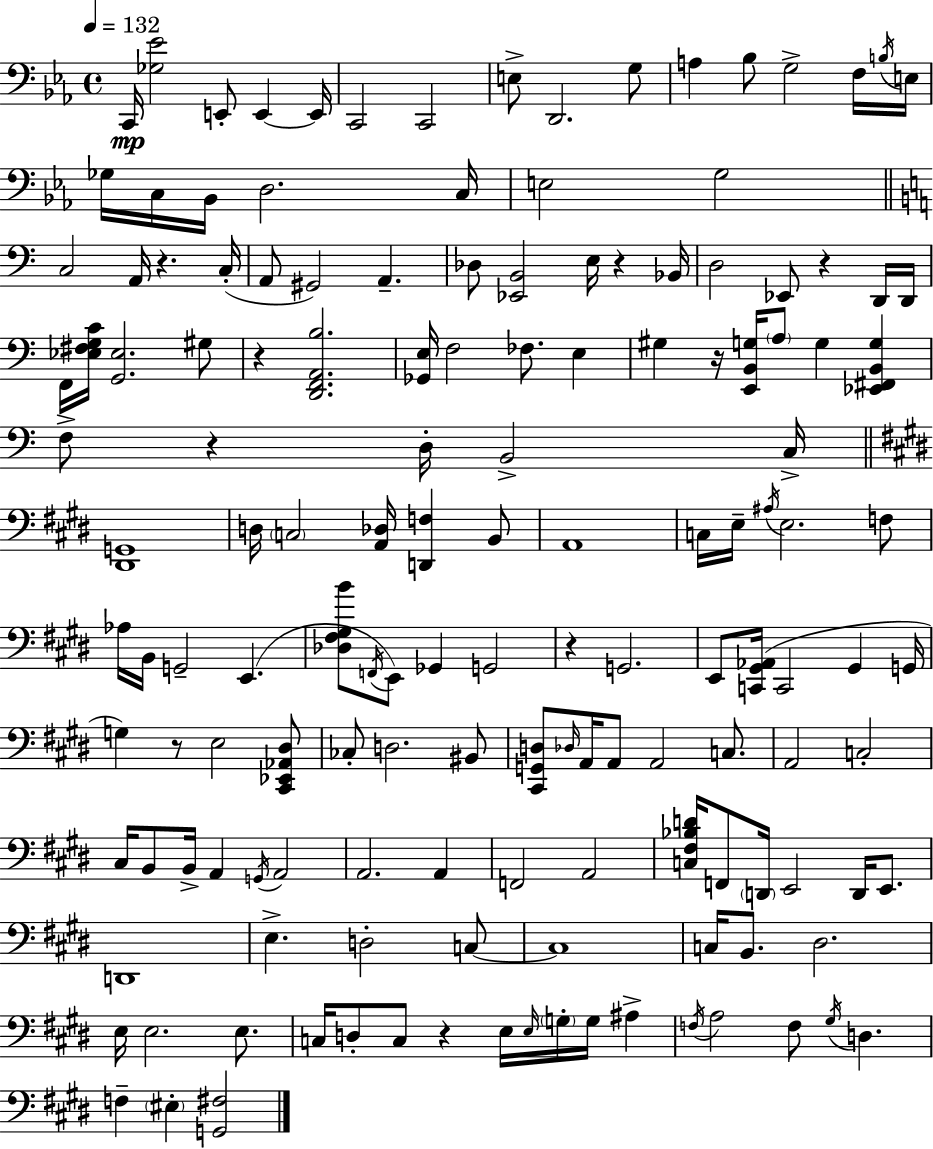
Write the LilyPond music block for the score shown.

{
  \clef bass
  \time 4/4
  \defaultTimeSignature
  \key ees \major
  \tempo 4 = 132
  c,16\mp <ges ees'>2 e,8-. e,4~ e,16 | c,2 c,2 | e8-> d,2. g8 | a4 bes8 g2-> f16 \acciaccatura { b16 } e16 | \break ges16 c16 bes,16 d2. c16 | e2 g2 | \bar "||" \break \key a \minor c2 a,16 r4. c16-.( | a,8 gis,2) a,4.-- | des8 <ees, b,>2 e16 r4 bes,16 | d2 ees,8 r4 d,16 d,16 | \break f,16 <ees fis g c'>16 <g, ees>2. gis8 | r4 <d, f, a, b>2. | <ges, e>16 f2 fes8. e4 | gis4 r16 <e, b, g>16 \parenthesize a8 g4 <ees, fis, b, g>4 | \break f8-> r4 d16-. b,2-> c16-> | \bar "||" \break \key e \major <dis, g,>1 | d16 \parenthesize c2 <a, des>16 <d, f>4 b,8 | a,1 | c16 e16-- \acciaccatura { ais16 } e2. f8 | \break aes16 b,16 g,2-- e,4.( | <des fis gis b'>8 \acciaccatura { f,16 }) e,8 ges,4 g,2 | r4 g,2. | e,8 <c, gis, aes,>16( c,2 gis,4 g,16 | \break g4) r8 e2 <cis, ees, aes, dis>8 | ces8-. d2. bis,8 | <cis, g, d>8 \grace { des16 } a,16 a,8 a,2 c8. | a,2 c2-. | \break cis16 b,8 b,16-> a,4 \acciaccatura { g,16 } a,2 | a,2. a,4 | f,2 a,2 | <c fis bes d'>16 f,8 \parenthesize d,16 e,2 d,16 e,8. | \break d,1 | e4.-> d2-. c8~ | c1 | c16 b,8. dis2. | \break e16 e2. e8. | c16 d8-. c8 r4 e16 \grace { e16 } \parenthesize g16-. g16 ais4-> | \acciaccatura { f16 } a2 f8 \acciaccatura { gis16 } d4. | f4-- \parenthesize eis4-. <g, fis>2 | \break \bar "|."
}